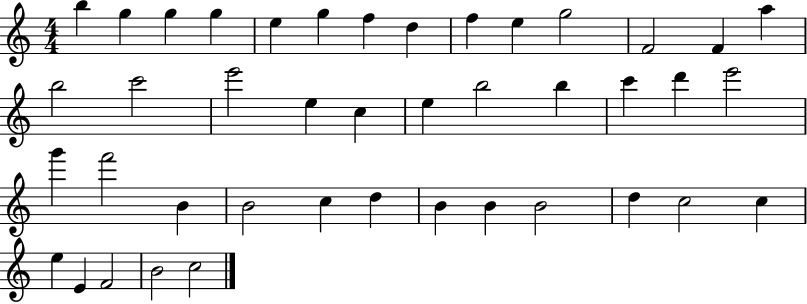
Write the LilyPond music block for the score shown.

{
  \clef treble
  \numericTimeSignature
  \time 4/4
  \key c \major
  b''4 g''4 g''4 g''4 | e''4 g''4 f''4 d''4 | f''4 e''4 g''2 | f'2 f'4 a''4 | \break b''2 c'''2 | e'''2 e''4 c''4 | e''4 b''2 b''4 | c'''4 d'''4 e'''2 | \break g'''4 f'''2 b'4 | b'2 c''4 d''4 | b'4 b'4 b'2 | d''4 c''2 c''4 | \break e''4 e'4 f'2 | b'2 c''2 | \bar "|."
}